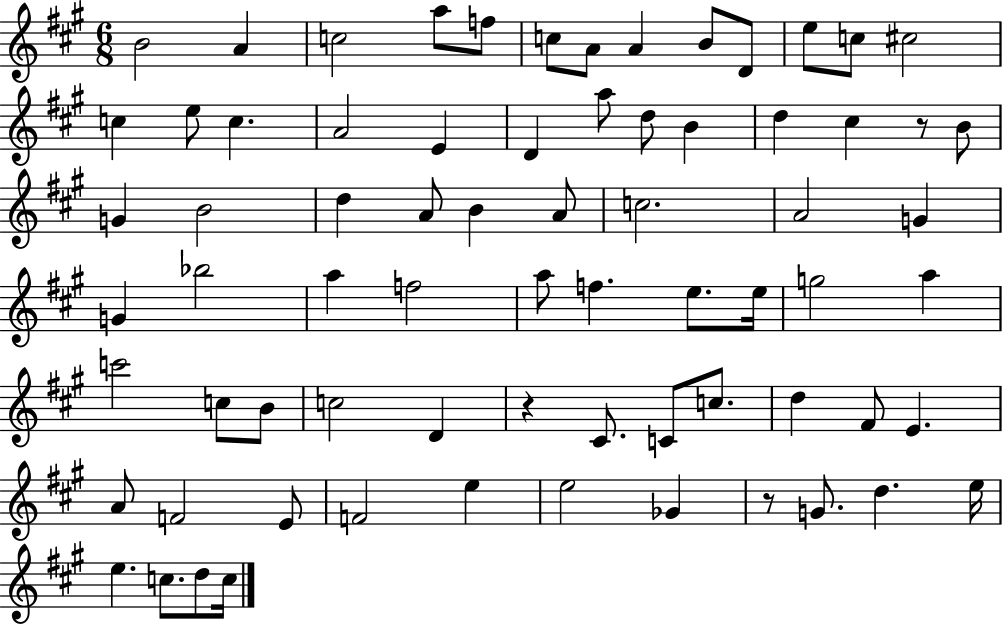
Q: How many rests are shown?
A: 3